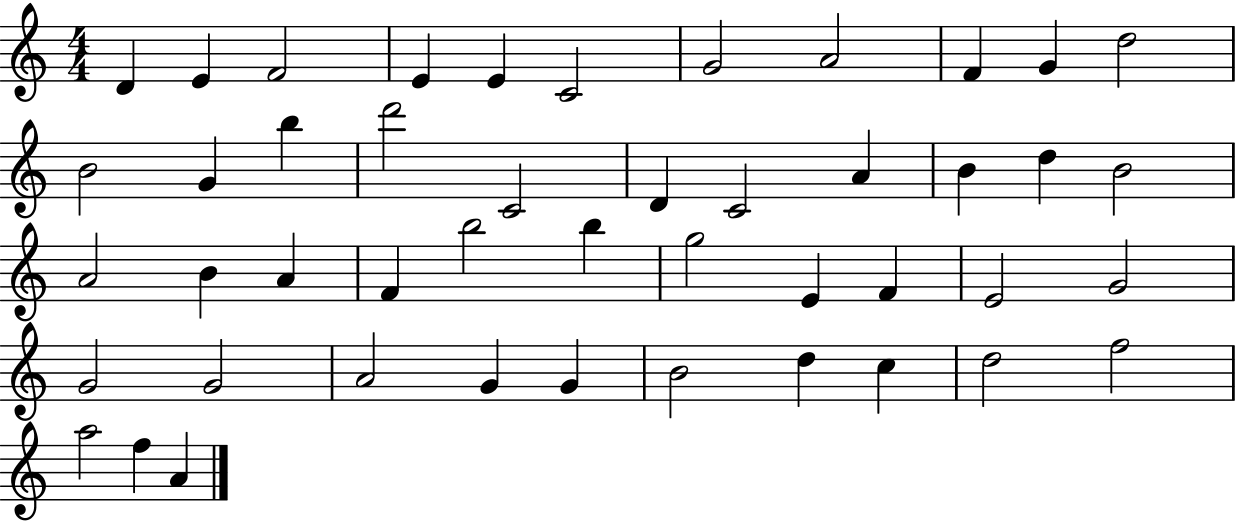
D4/q E4/q F4/h E4/q E4/q C4/h G4/h A4/h F4/q G4/q D5/h B4/h G4/q B5/q D6/h C4/h D4/q C4/h A4/q B4/q D5/q B4/h A4/h B4/q A4/q F4/q B5/h B5/q G5/h E4/q F4/q E4/h G4/h G4/h G4/h A4/h G4/q G4/q B4/h D5/q C5/q D5/h F5/h A5/h F5/q A4/q